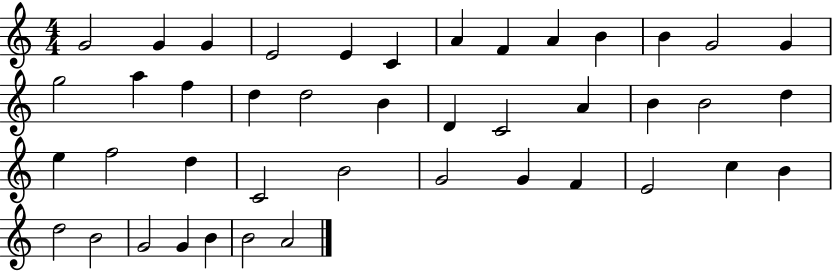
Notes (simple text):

G4/h G4/q G4/q E4/h E4/q C4/q A4/q F4/q A4/q B4/q B4/q G4/h G4/q G5/h A5/q F5/q D5/q D5/h B4/q D4/q C4/h A4/q B4/q B4/h D5/q E5/q F5/h D5/q C4/h B4/h G4/h G4/q F4/q E4/h C5/q B4/q D5/h B4/h G4/h G4/q B4/q B4/h A4/h